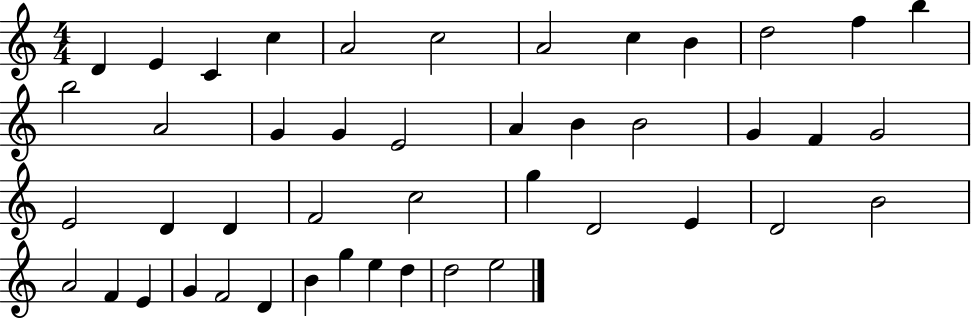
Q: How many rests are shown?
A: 0